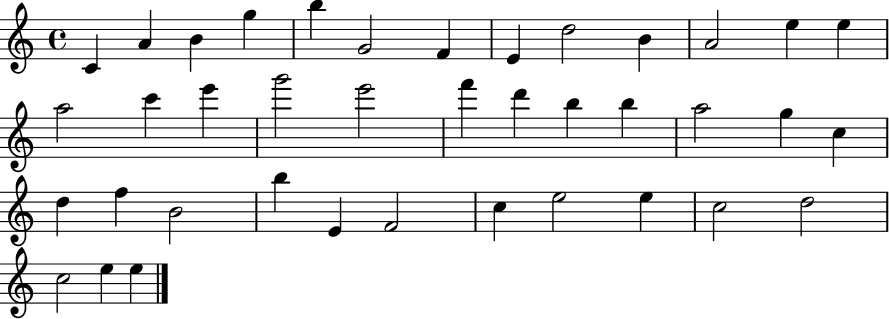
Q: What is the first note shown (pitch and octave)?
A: C4